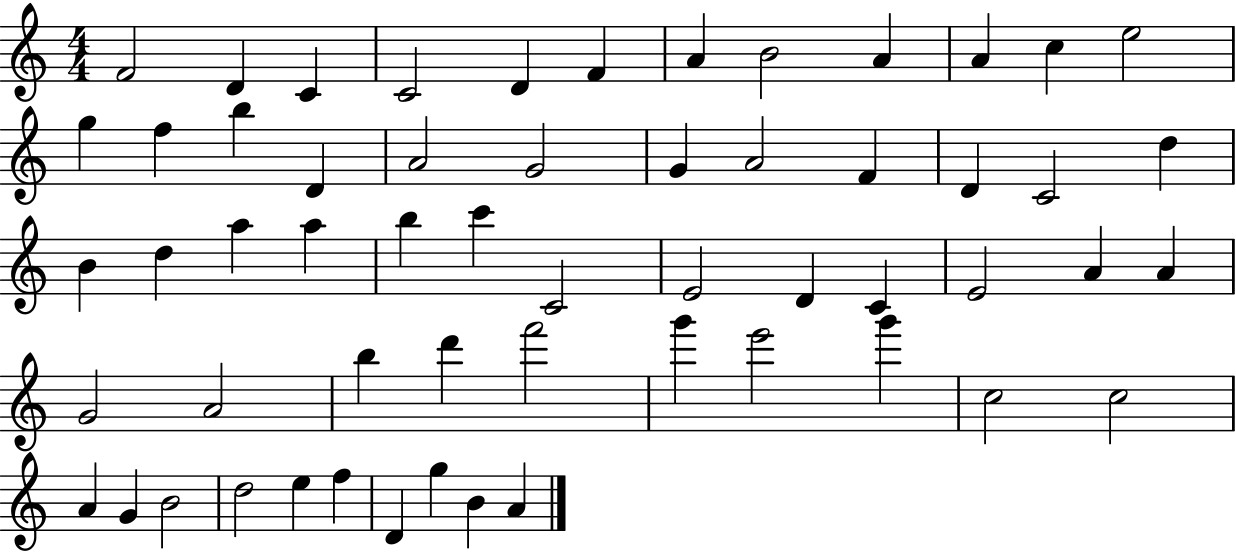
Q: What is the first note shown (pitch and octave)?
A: F4